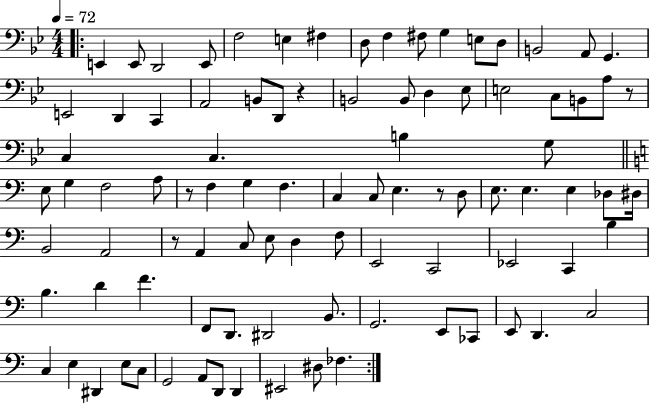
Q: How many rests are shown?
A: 5